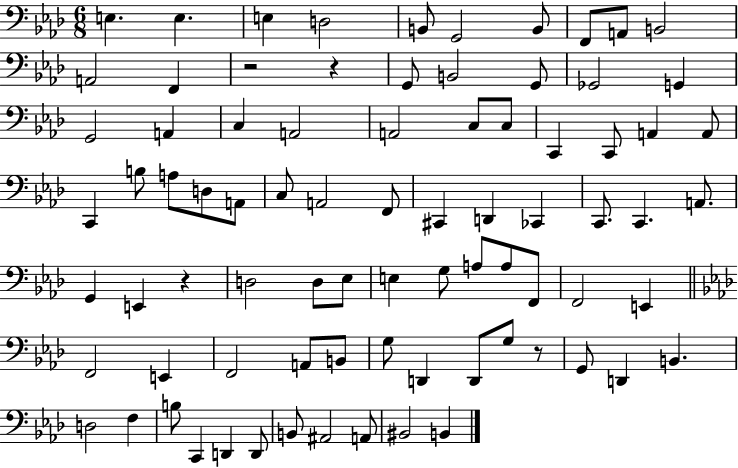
{
  \clef bass
  \numericTimeSignature
  \time 6/8
  \key aes \major
  e4. e4. | e4 d2 | b,8 g,2 b,8 | f,8 a,8 b,2 | \break a,2 f,4 | r2 r4 | g,8 b,2 g,8 | ges,2 g,4 | \break g,2 a,4 | c4 a,2 | a,2 c8 c8 | c,4 c,8 a,4 a,8 | \break c,4 b8 a8 d8 a,8 | c8 a,2 f,8 | cis,4 d,4 ces,4 | c,8. c,4. a,8. | \break g,4 e,4 r4 | d2 d8 ees8 | e4 g8 a8 a8 f,8 | f,2 e,4 | \break \bar "||" \break \key aes \major f,2 e,4 | f,2 a,8 b,8 | g8 d,4 d,8 g8 r8 | g,8 d,4 b,4. | \break d2 f4 | b8 c,4 d,4 d,8 | b,8 ais,2 a,8 | bis,2 b,4 | \break \bar "|."
}